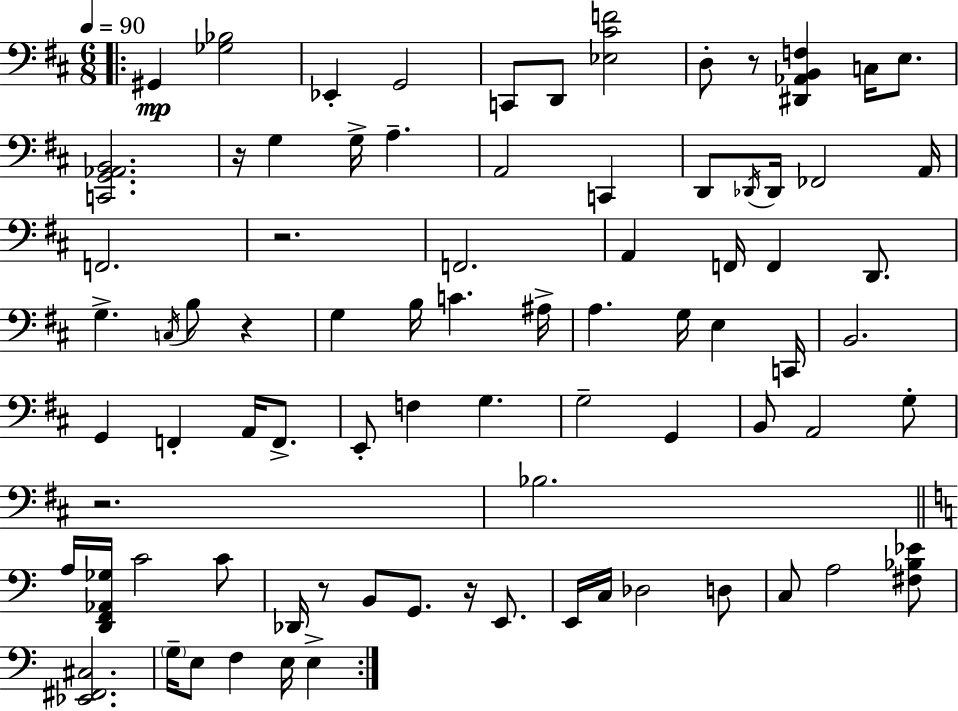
{
  \clef bass
  \numericTimeSignature
  \time 6/8
  \key d \major
  \tempo 4 = 90
  \repeat volta 2 { \bar ".|:" gis,4\mp <ges bes>2 | ees,4-. g,2 | c,8 d,8 <ees cis' f'>2 | d8-. r8 <dis, aes, b, f>4 c16 e8. | \break <c, g, aes, b,>2. | r16 g4 g16-> a4.-- | a,2 c,4 | d,8 \acciaccatura { des,16 } des,16 fes,2 a,16 | \break f,2. | r2. | f,2. | a,4 f,16 f,4 d,8. | \break g4.-> \acciaccatura { c16 } b8 r4 | g4 b16 c'4. ais16-> | a4. g16 e4 c,16 | b,2. | \break g,4 f,4-. a,16 f,8.-> | e,8-. f4 g4. | g2-- g,4 | b,8 a,2 g8-. | \break r2. | bes2. | \bar "||" \break \key c \major a16 <d, f, aes, ges>16 c'2 c'8 | des,16 r8 b,8 g,8. r16 e,8. | e,16 c16 des2 d8 | c8 a2 <fis bes ees'>8 | \break <ees, fis, cis>2. | \parenthesize g16-- e8 f4 e16 e4-> | }
}